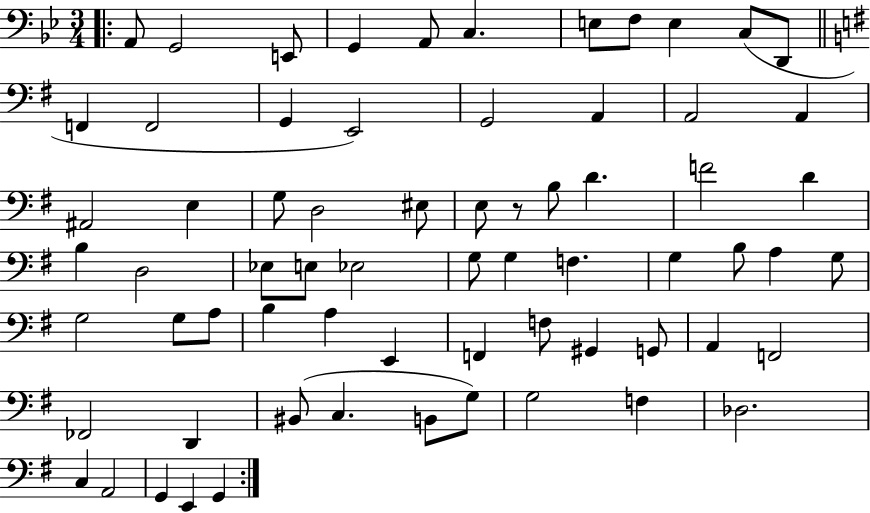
X:1
T:
M:3/4
L:1/8
K:Bb clef=bass
|: A,, G,,4 =E,, | G,,2 A,, C,3 | =E, F, =E,2 (C, D,, ||
K:G clef=bass
=F,,2 =F,,4 | G,,2 E,,4) | G,,4 A,,2 | A,,4 A,,2 |
^A,,4 E,2 | G, D,4 ^E, | E, z B, D3 | =F4 D2 |
B,2 D,4 | _E, =E, _E,4 | G, G,2 =F,3 | G,2 B, A,2 G, |
G,4 G, A, | B,2 A,2 E,,2 | =F,,2 =F, ^G,,2 =G,, | A,,2 =F,,4 |
_F,,4 D,,2 | (^B,, C,3 =B,, G,) | G,4 =F,2 | _D,6 |
C,2 A,,4 | G,,2 E,,2 G,,2 :|